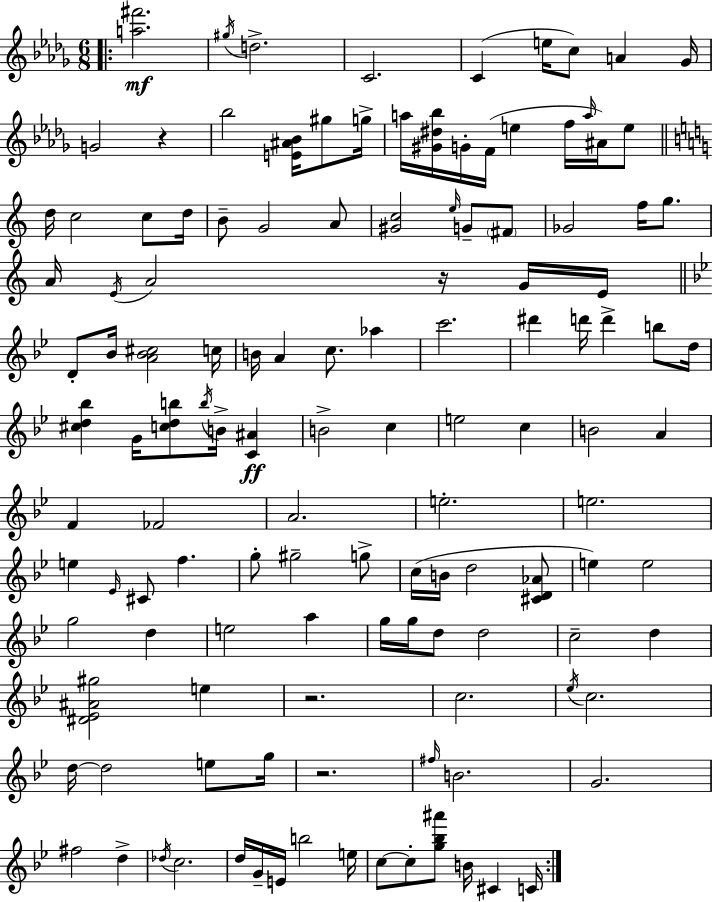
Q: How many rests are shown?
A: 4